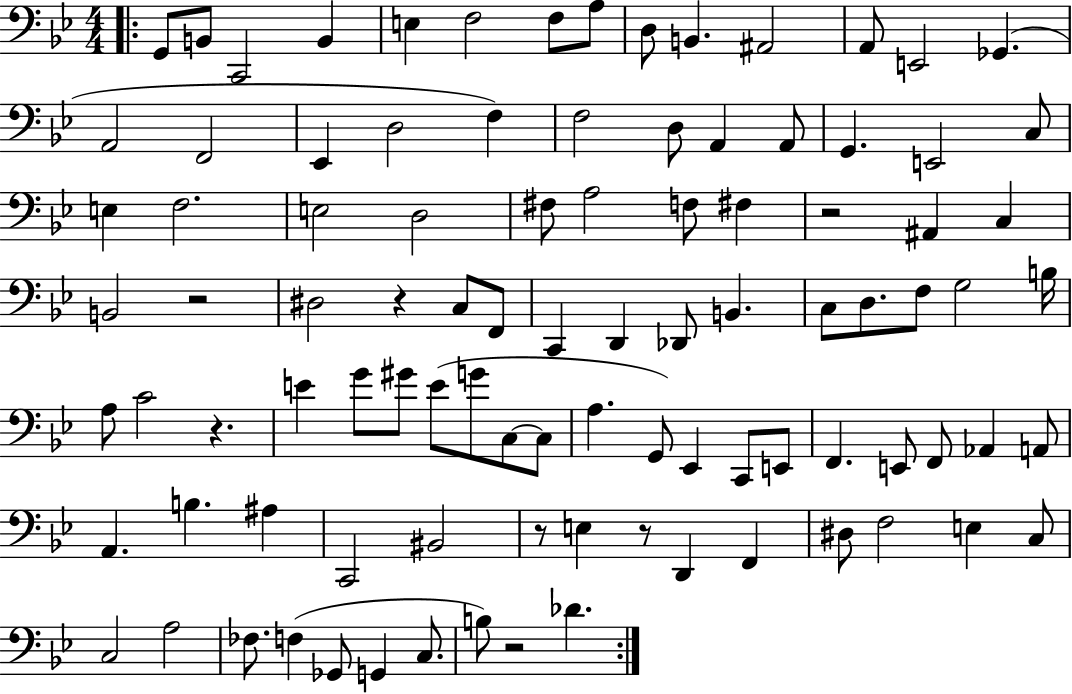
{
  \clef bass
  \numericTimeSignature
  \time 4/4
  \key bes \major
  \repeat volta 2 { \bar ".|:" g,8 b,8 c,2 b,4 | e4 f2 f8 a8 | d8 b,4. ais,2 | a,8 e,2 ges,4.( | \break a,2 f,2 | ees,4 d2 f4) | f2 d8 a,4 a,8 | g,4. e,2 c8 | \break e4 f2. | e2 d2 | fis8 a2 f8 fis4 | r2 ais,4 c4 | \break b,2 r2 | dis2 r4 c8 f,8 | c,4 d,4 des,8 b,4. | c8 d8. f8 g2 b16 | \break a8 c'2 r4. | e'4 g'8 gis'8 e'8( g'8 c8~ c8 | a4. g,8) ees,4 c,8 e,8 | f,4. e,8 f,8 aes,4 a,8 | \break a,4. b4. ais4 | c,2 bis,2 | r8 e4 r8 d,4 f,4 | dis8 f2 e4 c8 | \break c2 a2 | fes8. f4( ges,8 g,4 c8. | b8) r2 des'4. | }
}